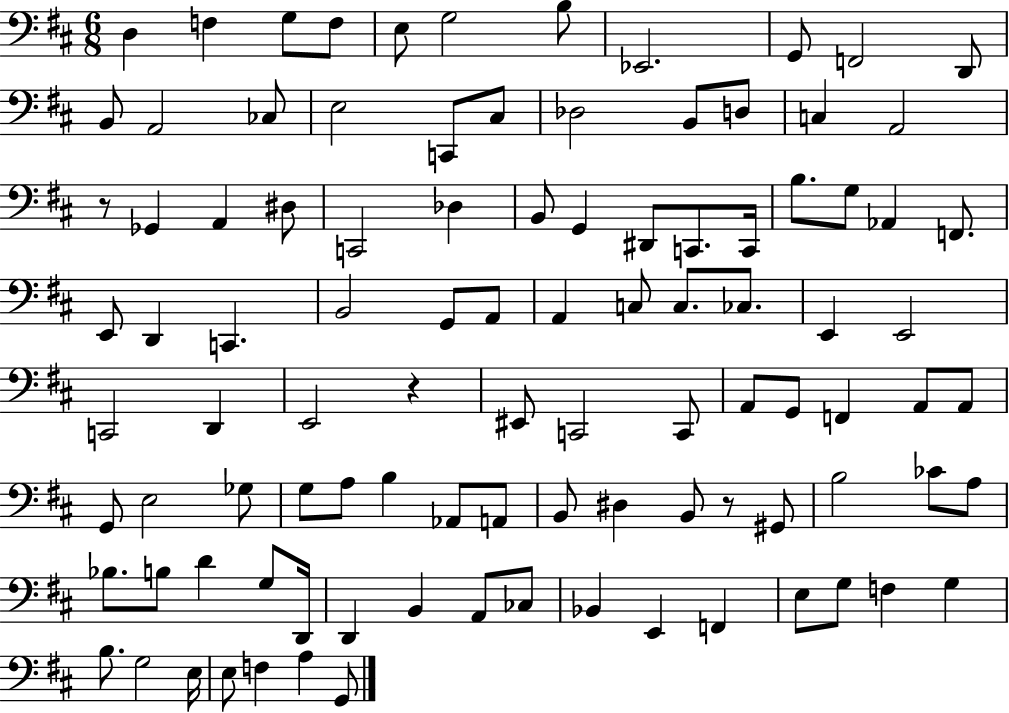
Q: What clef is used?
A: bass